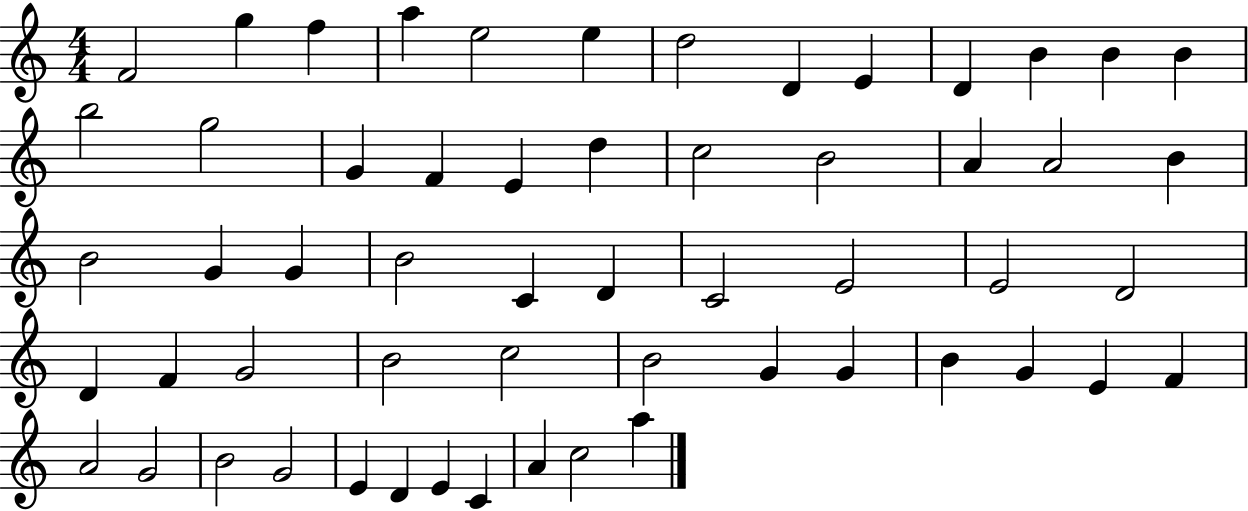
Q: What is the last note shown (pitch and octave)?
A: A5